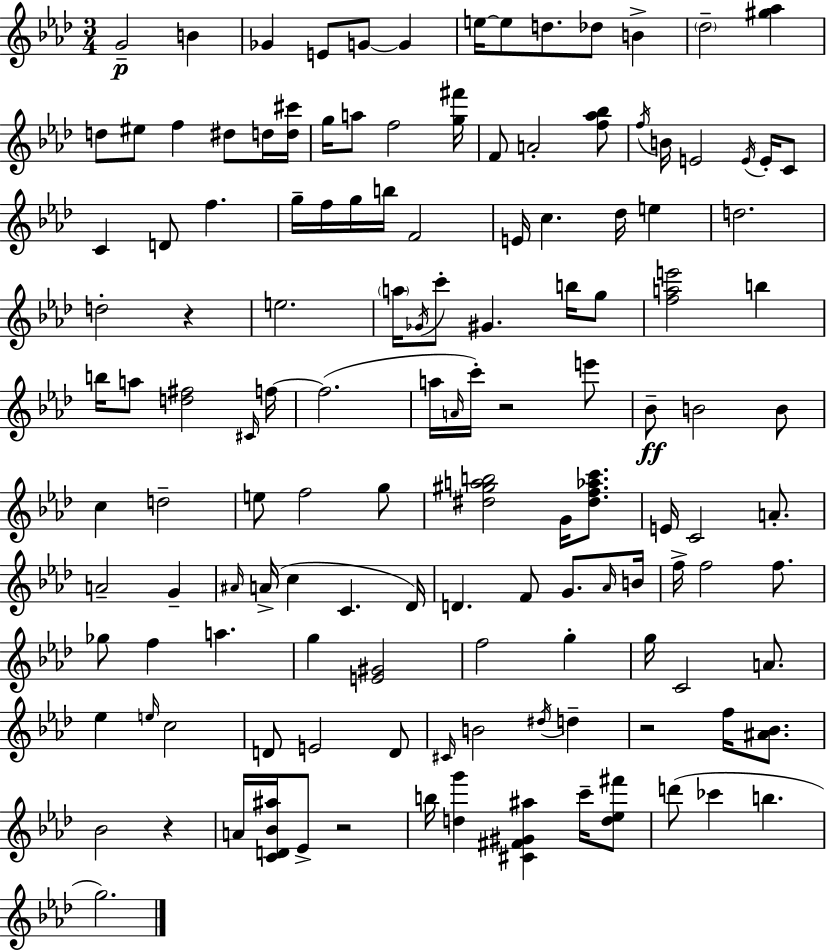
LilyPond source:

{
  \clef treble
  \numericTimeSignature
  \time 3/4
  \key aes \major
  g'2--\p b'4 | ges'4 e'8 g'8~ g'4 | e''16~ e''8 d''8. des''8 b'4-> | \parenthesize des''2-- <gis'' aes''>4 | \break d''8 eis''8 f''4 dis''8 d''16 <d'' cis'''>16 | g''16 a''8 f''2 <g'' fis'''>16 | f'8 a'2-. <f'' aes'' bes''>8 | \acciaccatura { f''16 } b'16 e'2 \acciaccatura { e'16 } e'16-. c'8 | \break c'4 d'8 f''4. | g''16-- f''16 g''16 b''16 f'2 | e'16 c''4. des''16 e''4 | d''2. | \break d''2-. r4 | e''2. | \parenthesize a''16 \acciaccatura { ges'16 } c'''8-. gis'4. b''16 g''8 | <f'' a'' e'''>2 b''4 | \break b''16 a''8 <d'' fis''>2 \grace { cis'16 } f''16~ | f''2.( | a''16 \grace { a'16 } c'''16-.) r2 e'''8 | bes'8--\ff b'2 b'8 | \break c''4 d''2-- | e''8 f''2 g''8 | <dis'' gis'' a'' b''>2 g'16 <dis'' f'' aes'' c'''>8. | e'16 c'2 a'8.-. | \break a'2-- g'4-- | \grace { ais'16 }( a'16-> c''4 c'4. des'16) | d'4. f'8 g'8. \grace { aes'16 } b'16 | f''16-> f''2 f''8. | \break ges''8 f''4 a''4. | g''4 <e' gis'>2 | f''2 g''4-. | g''16 c'2 a'8. | \break ees''4 \grace { e''16 } c''2 | d'8 e'2 d'8 | \grace { cis'16 } b'2 \acciaccatura { dis''16 } d''4-- | r2 f''16 <ais' bes'>8. | \break bes'2 r4 | a'16 <c' d' bes' ais''>16 ees'8-> r2 | b''16 <d'' g'''>4 <cis' fis' gis' ais''>4 c'''16-- <d'' ees'' fis'''>8 | d'''8( ces'''4 b''4. | \break g''2.) | \bar "|."
}